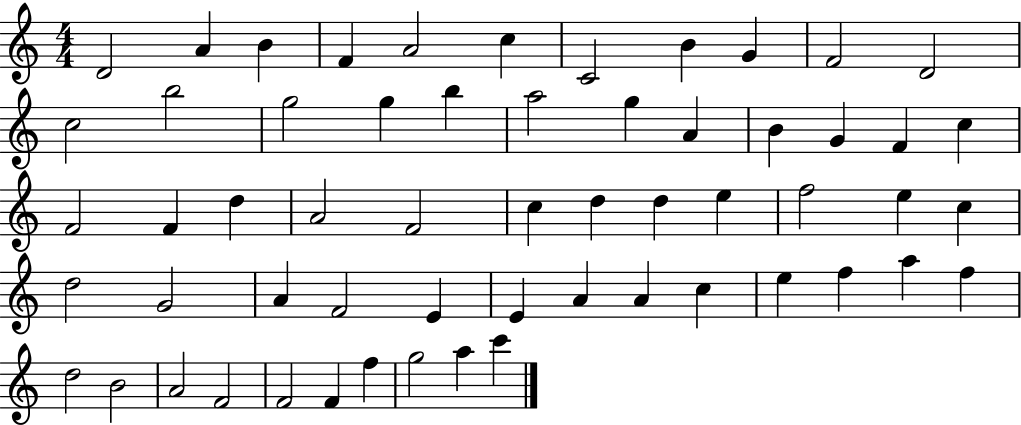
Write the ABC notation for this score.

X:1
T:
M:4/4
L:1/8
K:C
D4 A2 B2 | F2 A4 c2 | C4 B2 G2 | F4 D4 |
c4 b4 | g4 g2 b2 | a4 g2 A2 | B2 G2 F2 c2 |
F4 F2 d2 | A4 F4 | c2 d2 d2 e2 | f4 e2 c2 |
d4 G4 | A2 F4 E2 | E2 A2 A2 c2 | e2 f2 a2 f2 |
d4 B4 | A4 F4 | F4 F2 f2 | g4 a2 c'2 |]